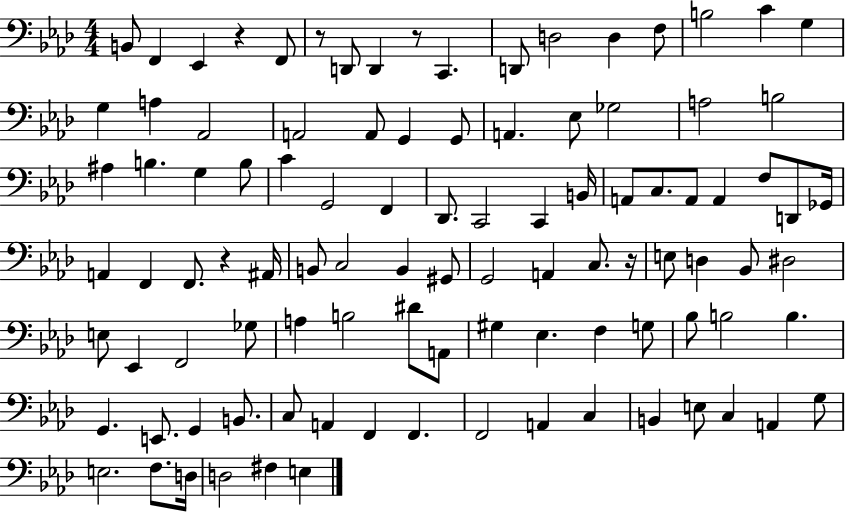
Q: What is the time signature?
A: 4/4